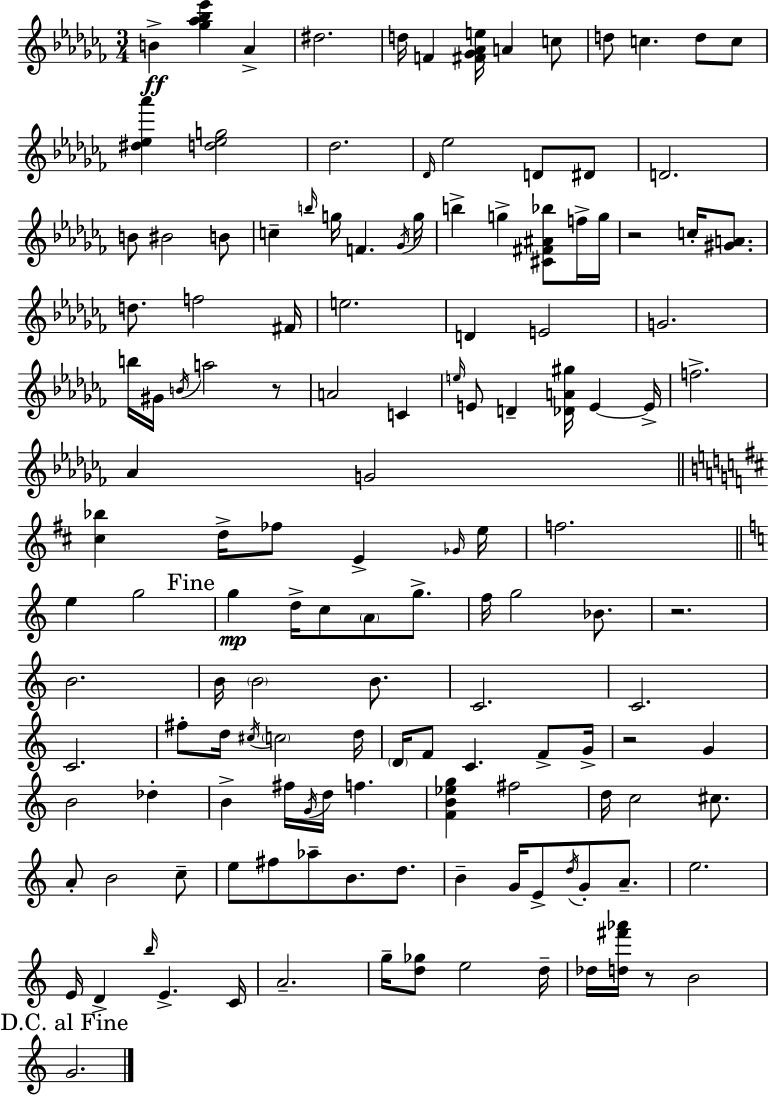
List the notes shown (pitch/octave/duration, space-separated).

B4/q [Gb5,Ab5,Bb5,Eb6]/q Ab4/q D#5/h. D5/s F4/q [F#4,Gb4,Ab4,E5]/s A4/q C5/e D5/e C5/q. D5/e C5/e [D#5,Eb5,Ab6]/q [D5,Eb5,G5]/h Db5/h. {Db4/s} Eb5/h D4/e D#4/e D4/h. B4/e B#4/h B4/e C5/q {B5/s} G5/s F4/q. {Gb4/s} G5/s B5/q G5/q [C#4,F#4,A#4,Bb5]/e F5/s G5/s R/h C5/s [G#4,A4]/e. D5/e. F5/h F#4/s E5/h. D4/q E4/h G4/h. B5/s G#4/s {B4/s} A5/h R/e A4/h C4/q {E5/s} E4/e D4/q [Db4,A4,G#5]/s E4/q E4/s F5/h. Ab4/q G4/h [C#5,Bb5]/q D5/s Fb5/e E4/q {Gb4/s} E5/s F5/h. E5/q G5/h G5/q D5/s C5/e A4/e G5/e. F5/s G5/h Bb4/e. R/h. B4/h. B4/s B4/h B4/e. C4/h. C4/h. C4/h. F#5/e D5/s {C#5/s} C5/h D5/s D4/s F4/e C4/q. F4/e G4/s R/h G4/q B4/h Db5/q B4/q F#5/s {G4/s} D5/s F5/q. [F4,B4,Eb5,G5]/q F#5/h D5/s C5/h C#5/e. A4/e B4/h C5/e E5/e F#5/e Ab5/e B4/e. D5/e. B4/q G4/s E4/e {D5/s} G4/e A4/e. E5/h. E4/s D4/q {B5/s} E4/q. C4/s A4/h. G5/s [D5,Gb5]/e E5/h D5/s Db5/s [D5,F#6,Ab6]/s R/e B4/h G4/h.